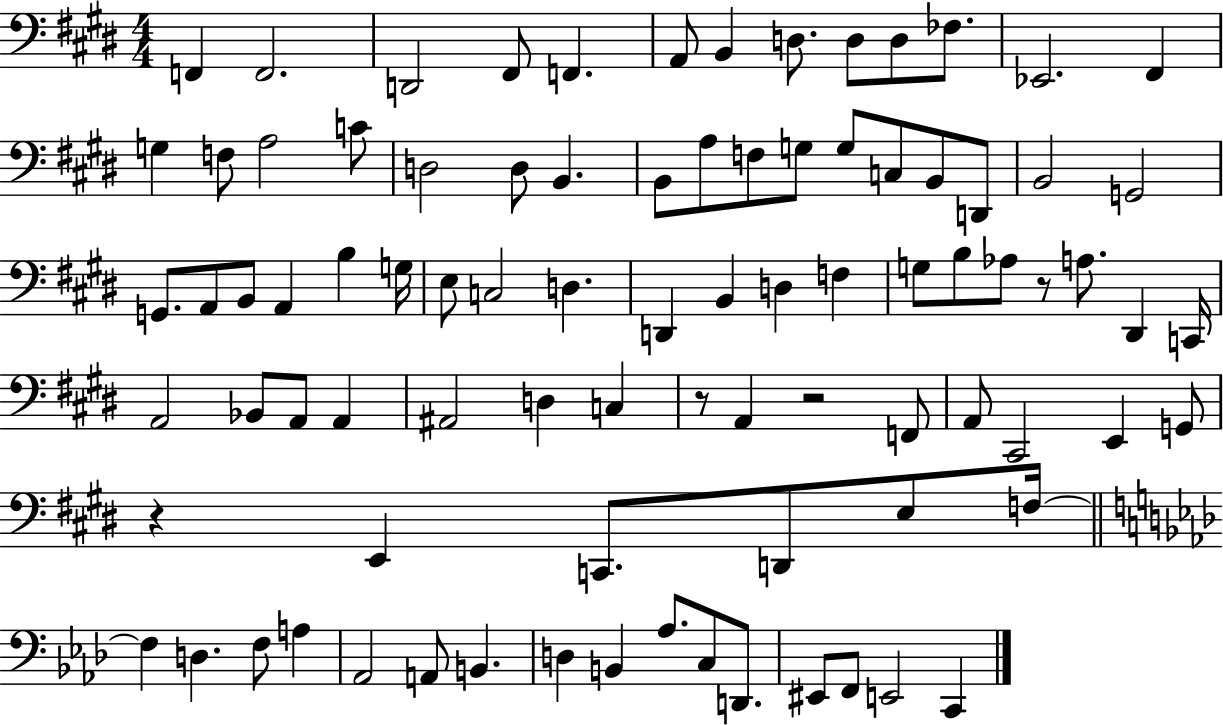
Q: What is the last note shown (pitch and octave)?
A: C2